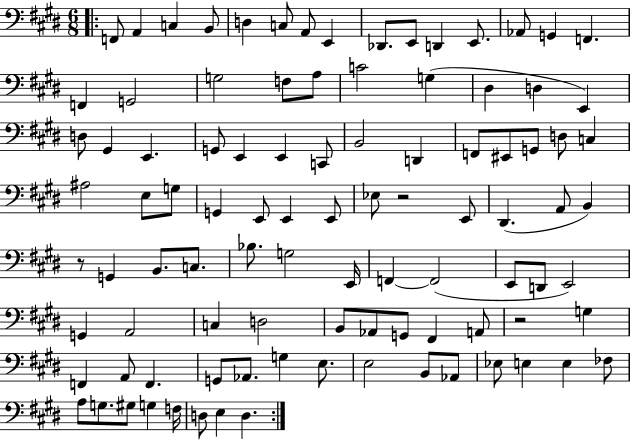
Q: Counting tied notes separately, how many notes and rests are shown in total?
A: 97